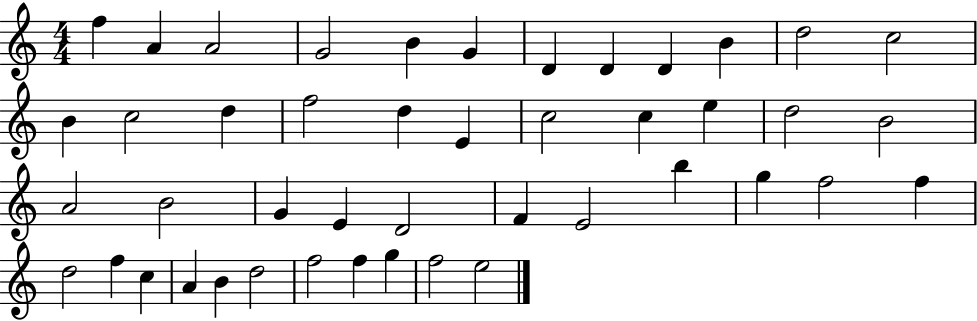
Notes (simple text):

F5/q A4/q A4/h G4/h B4/q G4/q D4/q D4/q D4/q B4/q D5/h C5/h B4/q C5/h D5/q F5/h D5/q E4/q C5/h C5/q E5/q D5/h B4/h A4/h B4/h G4/q E4/q D4/h F4/q E4/h B5/q G5/q F5/h F5/q D5/h F5/q C5/q A4/q B4/q D5/h F5/h F5/q G5/q F5/h E5/h